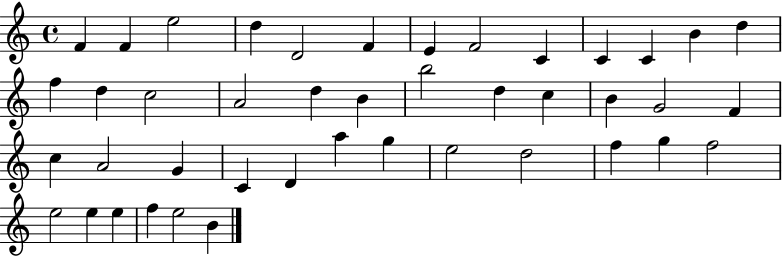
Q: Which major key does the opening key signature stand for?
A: C major